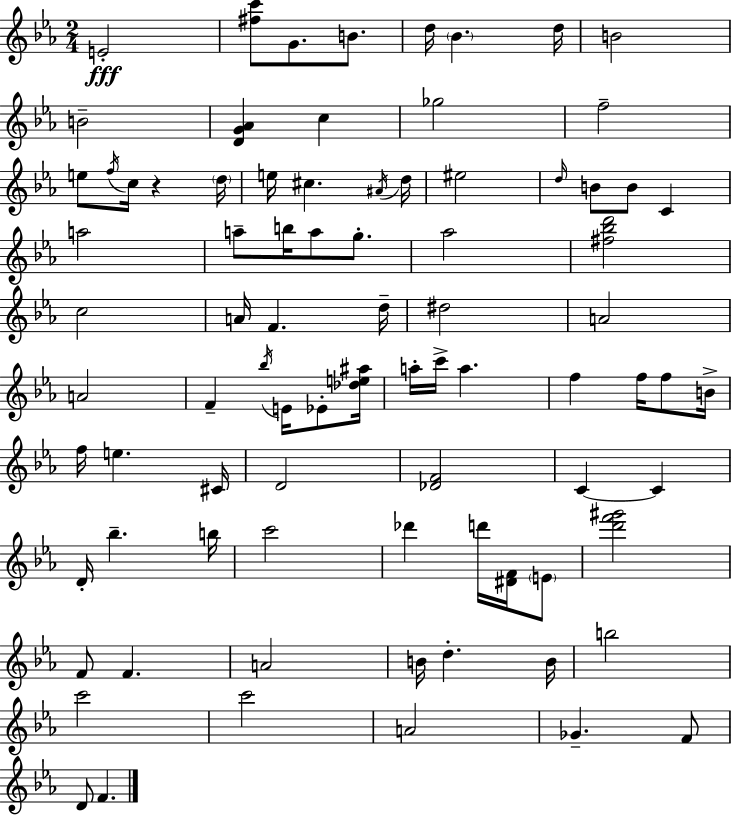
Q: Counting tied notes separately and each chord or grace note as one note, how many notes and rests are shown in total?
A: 83